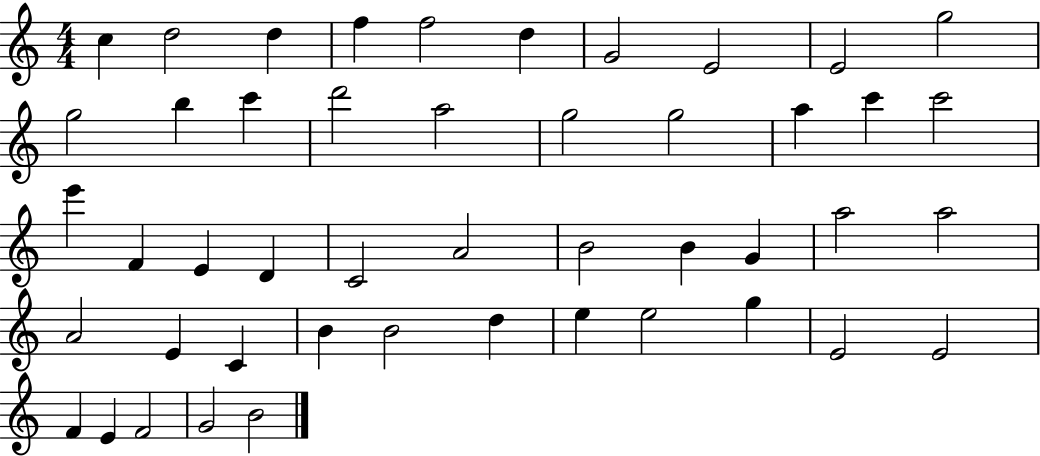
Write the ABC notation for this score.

X:1
T:
M:4/4
L:1/8
K:C
c2 d4 d2 | f2 f4 d2 | G4 E4 | E4 g4 |
g4 b2 c'2 | d'4 a4 | g4 g4 | a2 c'2 c'4 |
e'2 F2 E2 D2 | C4 A4 | B4 B2 G2 | a4 a4 |
A4 E2 C2 | B2 B4 d2 | e2 e4 g2 | E4 E4 |
F2 E2 F4 | G4 B4 |]